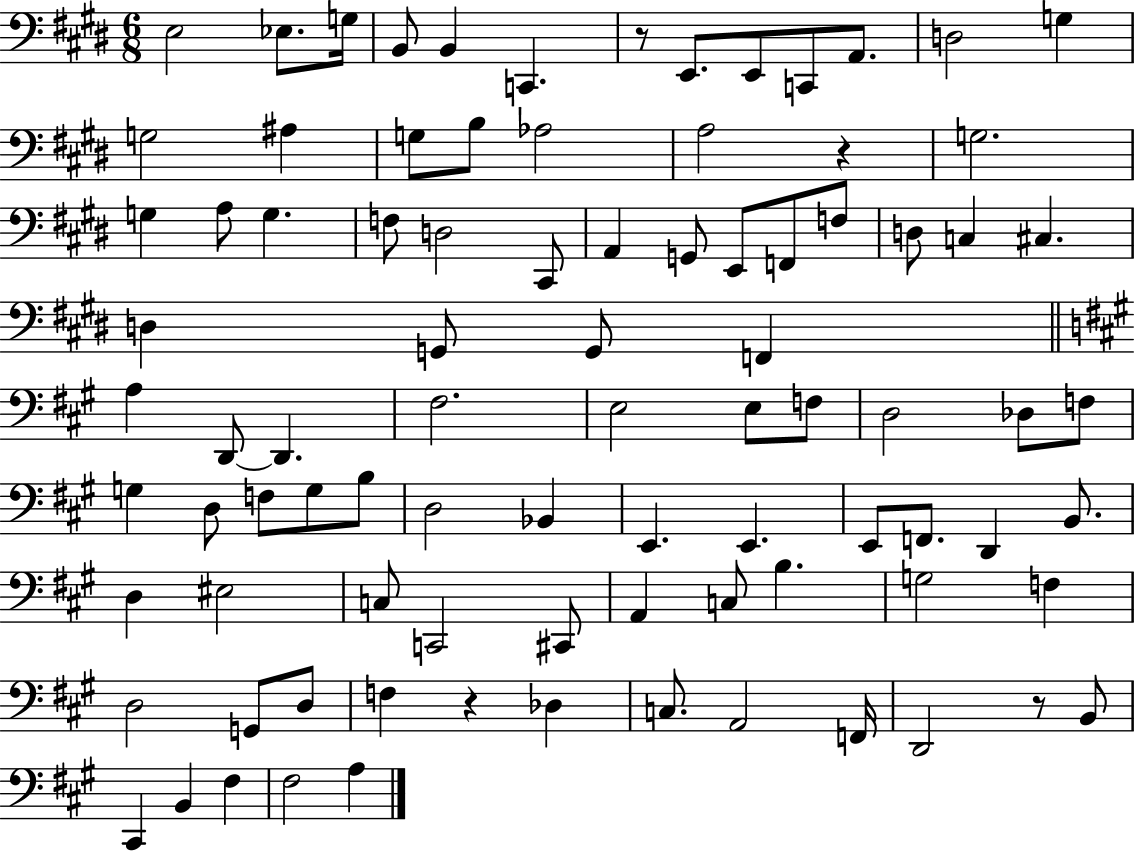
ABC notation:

X:1
T:
M:6/8
L:1/8
K:E clef=bass
E,4 _E,3/2 =G,/2 | B,, B,,2 =C,,3 | z E,,3/2 E,, =C,, A,,3/2 | =D,4 =G,2 |
=G,4 ^A,2 | =G, B, _A,4 | A,4 z2 | =G,6 |
=G,2 A, =G,3 | =F, =D,4 C,, | A,,2 =G,, E,, =F,, =F, | =D, =C,2 ^C,3 |
=D,2 =G,, =G,, =F,,2 ||
K:A clef=bass
A,2 D,,- D,,3 | F,6 | E,4 E, =F, | D,4 _D, =F, |
=G,2 D, =F, =G, B, | D,4 _B,,2 | E,,3 E,,3 | E,, =F,,3/2 D,,2 B,,3/2 |
D,2 ^E,4 | =C, =C,,4 ^C,, | A,,2 =C, B,3 | =G,4 =F,2 |
D,4 =G,, D, | =F,2 z2 _D,2 | =C,3/2 A,,4 =F,,/2 | D,,4 z B,, |
C,,2 B,,2 F,2 | F,4 A,2 |]